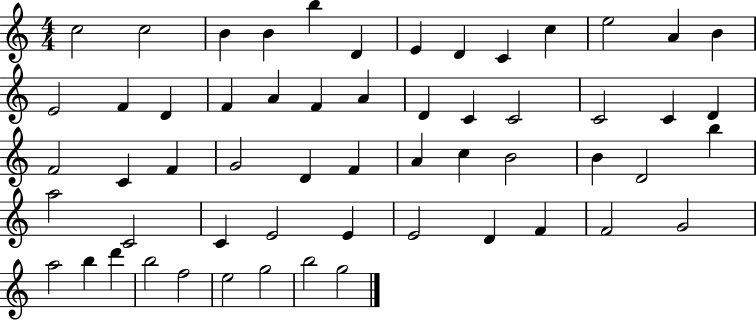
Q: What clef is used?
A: treble